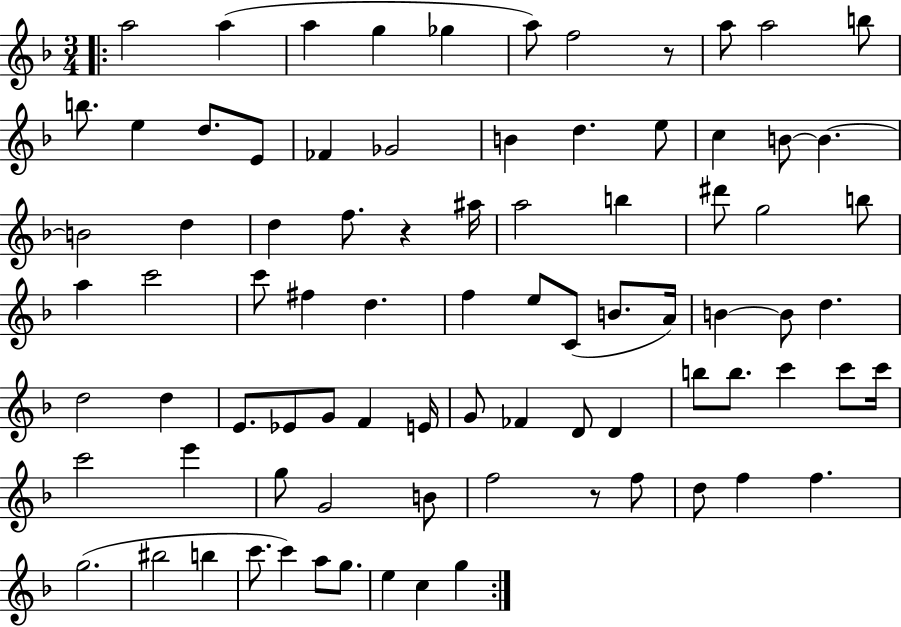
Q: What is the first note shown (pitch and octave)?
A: A5